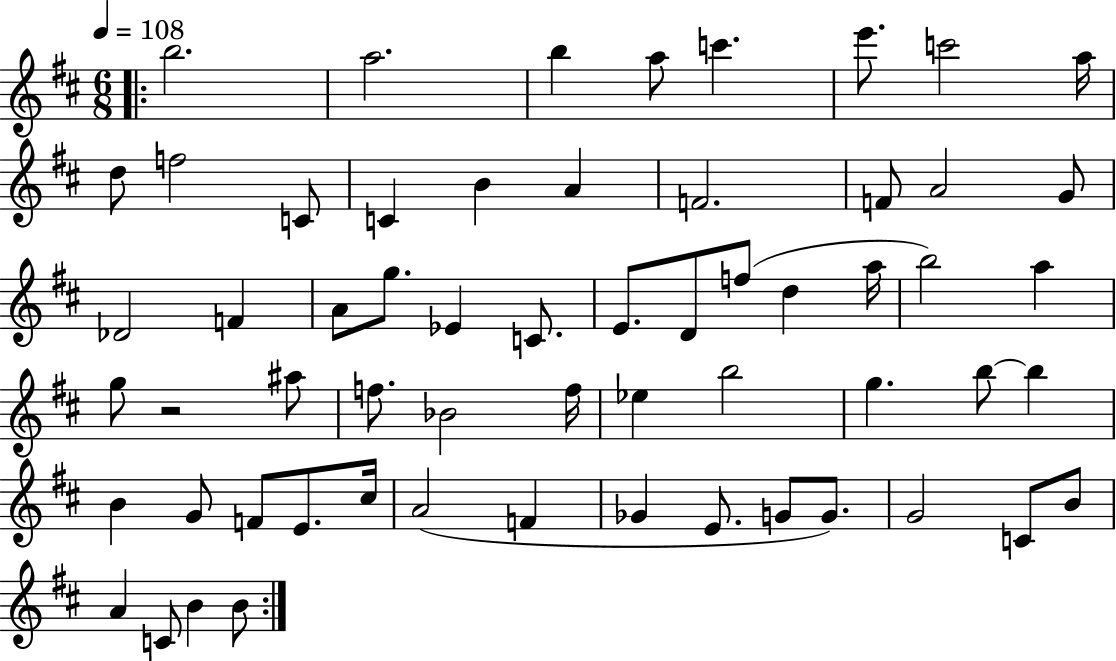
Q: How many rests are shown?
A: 1